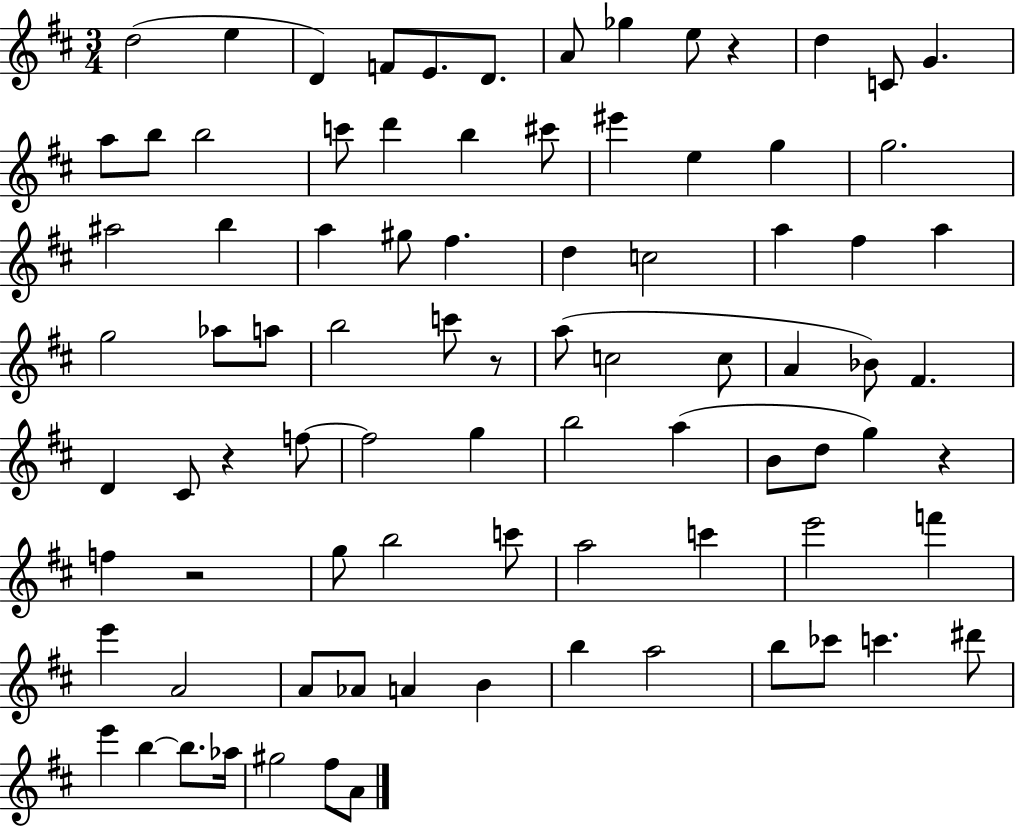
D5/h E5/q D4/q F4/e E4/e. D4/e. A4/e Gb5/q E5/e R/q D5/q C4/e G4/q. A5/e B5/e B5/h C6/e D6/q B5/q C#6/e E#6/q E5/q G5/q G5/h. A#5/h B5/q A5/q G#5/e F#5/q. D5/q C5/h A5/q F#5/q A5/q G5/h Ab5/e A5/e B5/h C6/e R/e A5/e C5/h C5/e A4/q Bb4/e F#4/q. D4/q C#4/e R/q F5/e F5/h G5/q B5/h A5/q B4/e D5/e G5/q R/q F5/q R/h G5/e B5/h C6/e A5/h C6/q E6/h F6/q E6/q A4/h A4/e Ab4/e A4/q B4/q B5/q A5/h B5/e Cb6/e C6/q. D#6/e E6/q B5/q B5/e. Ab5/s G#5/h F#5/e A4/e